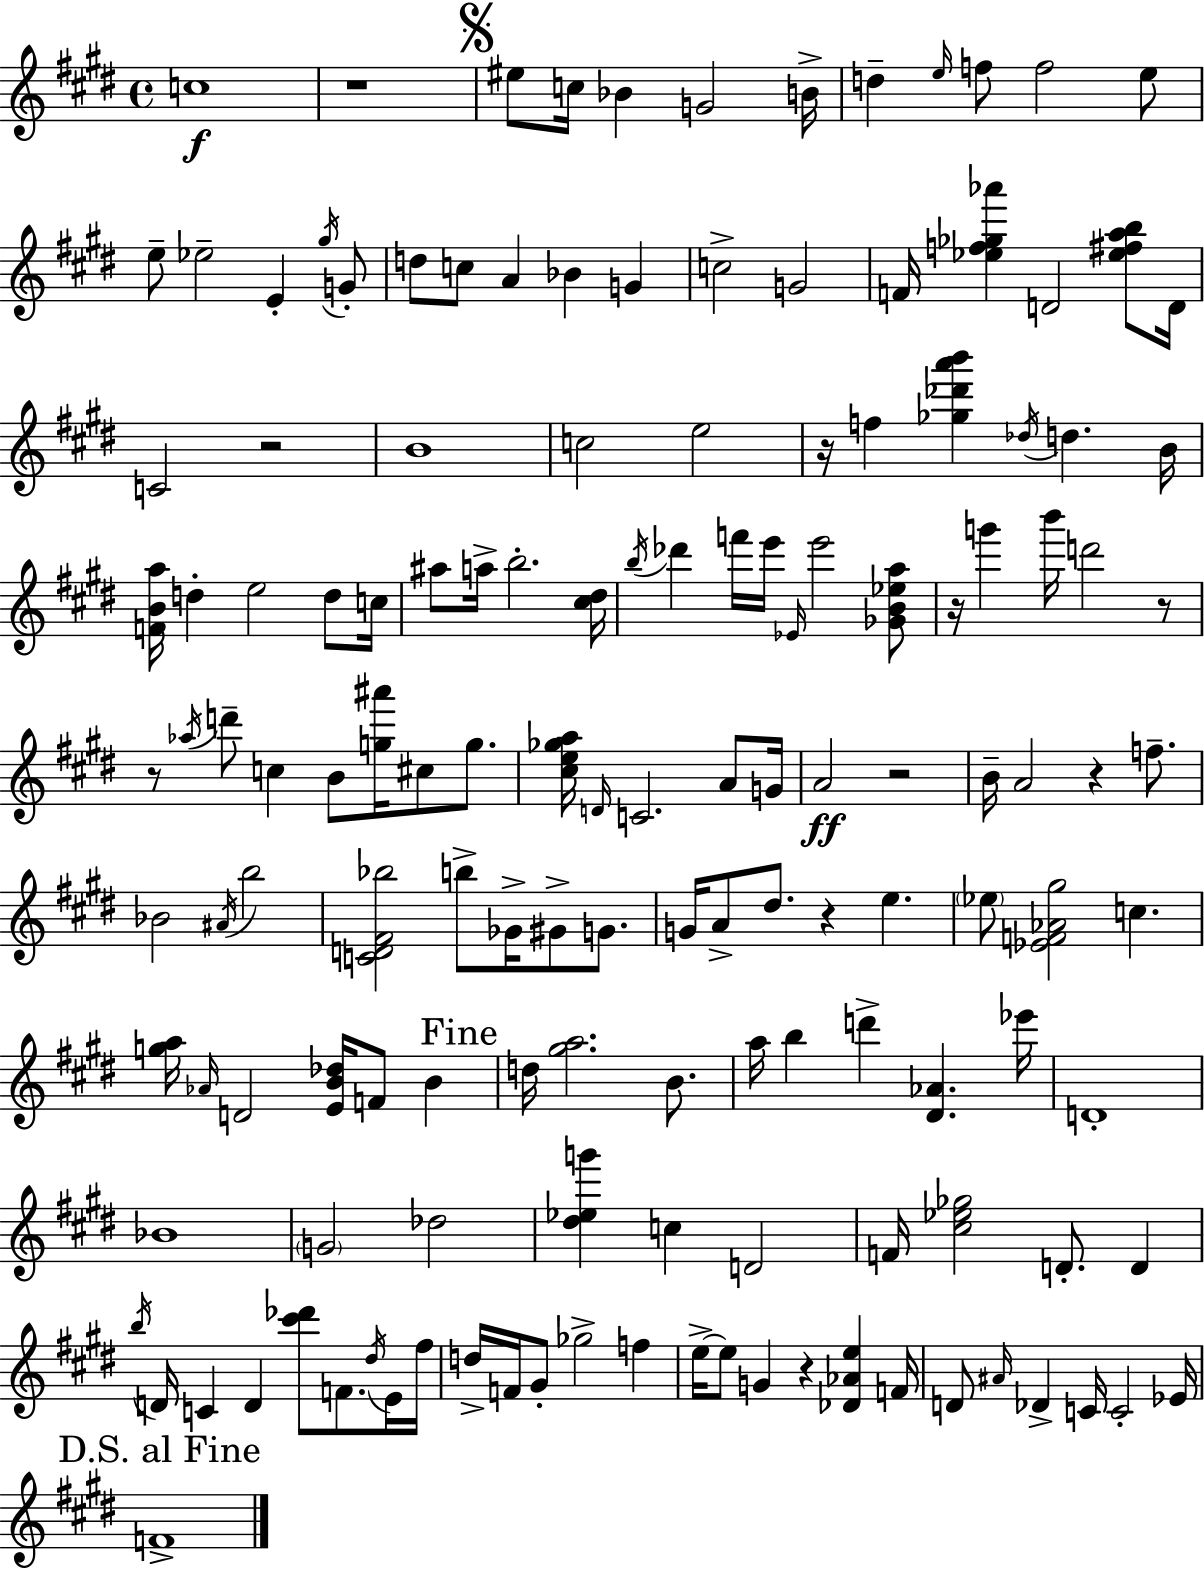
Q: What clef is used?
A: treble